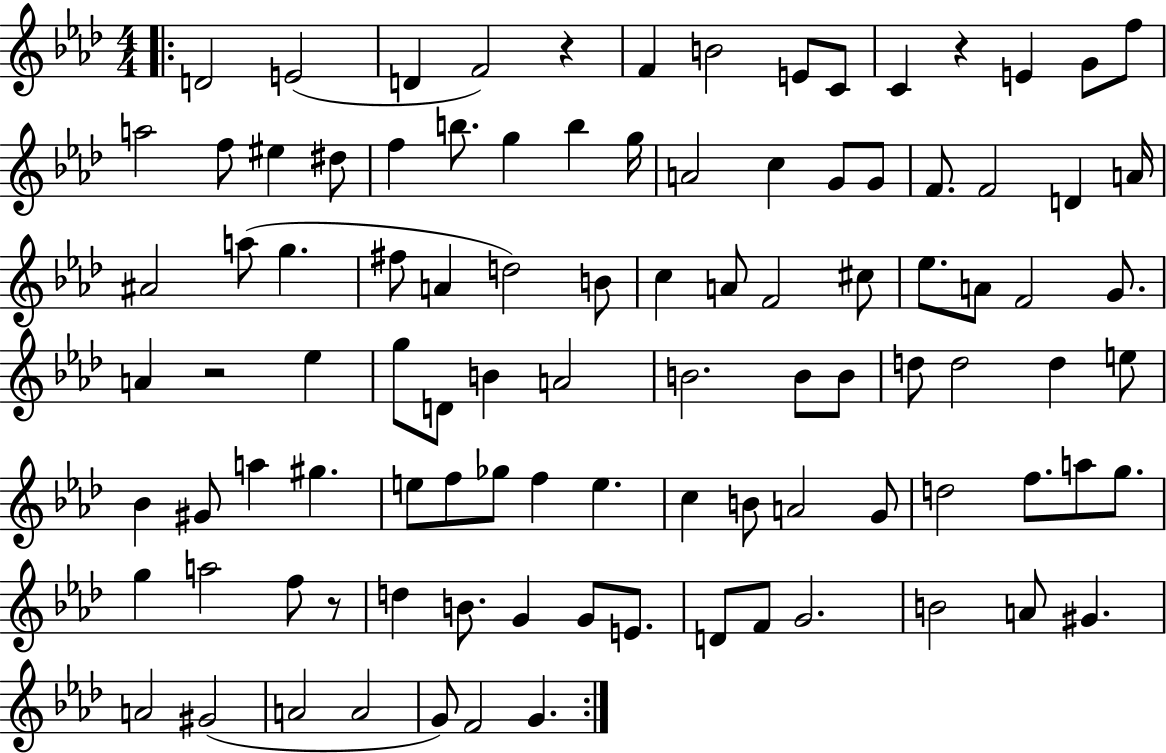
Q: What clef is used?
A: treble